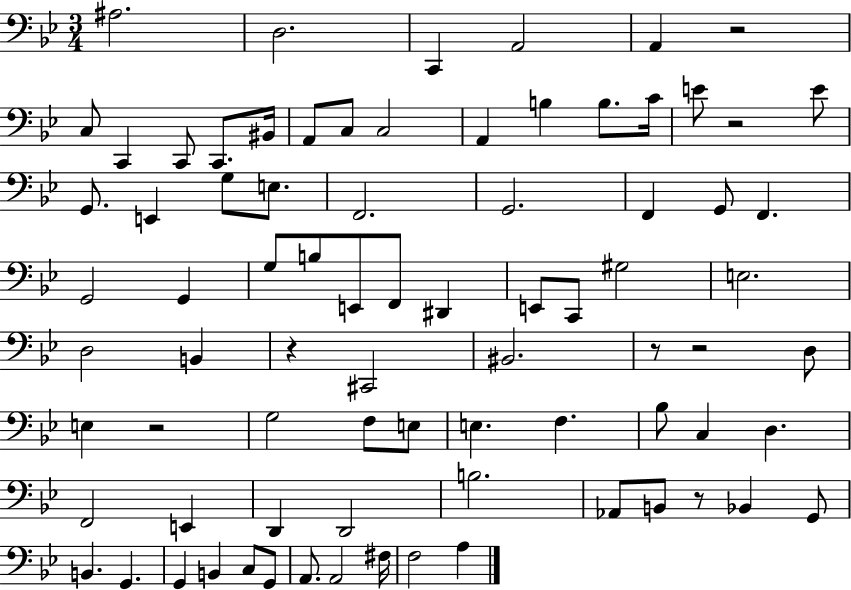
A#3/h. D3/h. C2/q A2/h A2/q R/h C3/e C2/q C2/e C2/e. B#2/s A2/e C3/e C3/h A2/q B3/q B3/e. C4/s E4/e R/h E4/e G2/e. E2/q G3/e E3/e. F2/h. G2/h. F2/q G2/e F2/q. G2/h G2/q G3/e B3/e E2/e F2/e D#2/q E2/e C2/e G#3/h E3/h. D3/h B2/q R/q C#2/h B#2/h. R/e R/h D3/e E3/q R/h G3/h F3/e E3/e E3/q. F3/q. Bb3/e C3/q D3/q. F2/h E2/q D2/q D2/h B3/h. Ab2/e B2/e R/e Bb2/q G2/e B2/q. G2/q. G2/q B2/q C3/e G2/e A2/e. A2/h F#3/s F3/h A3/q